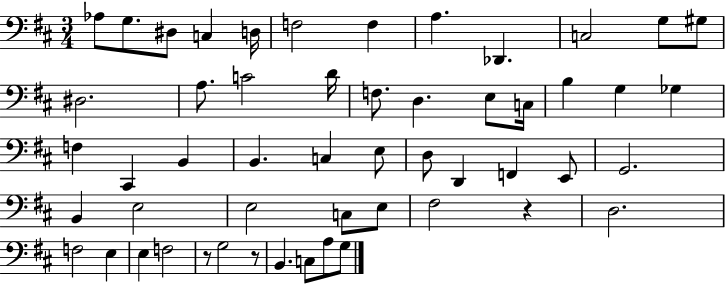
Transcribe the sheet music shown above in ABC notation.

X:1
T:
M:3/4
L:1/8
K:D clef=bass
_A, G,3/2 ^D, =C,2 =D,/2 | =F,4 =F,2 | A,3 _D,,3 | =C,4 G, ^G, |
^D,6 | A,3/2 =C4 D/2 | =F,3/2 D,3 E, =C,/2 | B,2 G,2 _G,2 |
=F,2 C,,2 B,,2 | B,,3 =C,2 E, | D, D,,2 =F,,2 E,, | G,,6 |
B,,2 E,4 | E,4 =C, E, | F,4 z2 | D,6 |
=F,4 E,2 | E,2 =F,4 | z G,4 z | B,,3 =C, A, G, |]